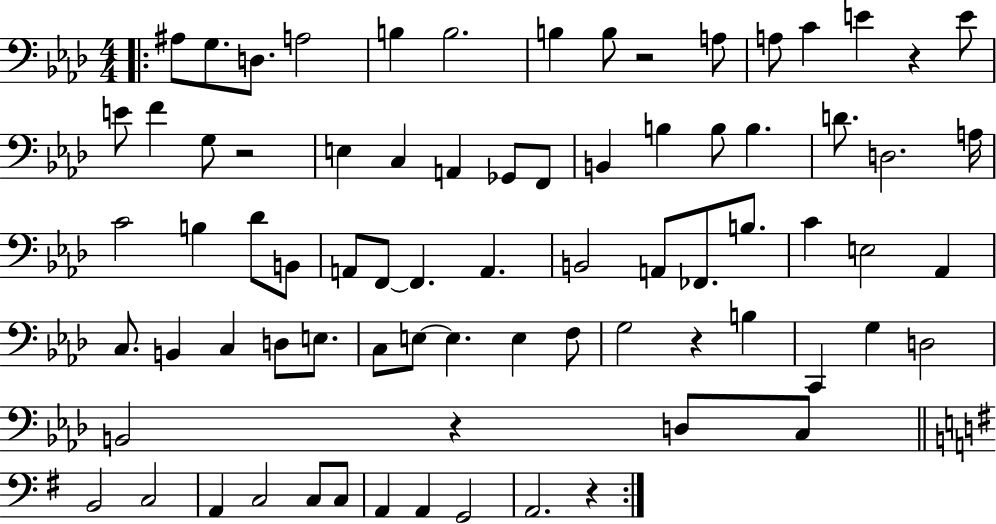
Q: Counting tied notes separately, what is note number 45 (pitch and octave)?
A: B2